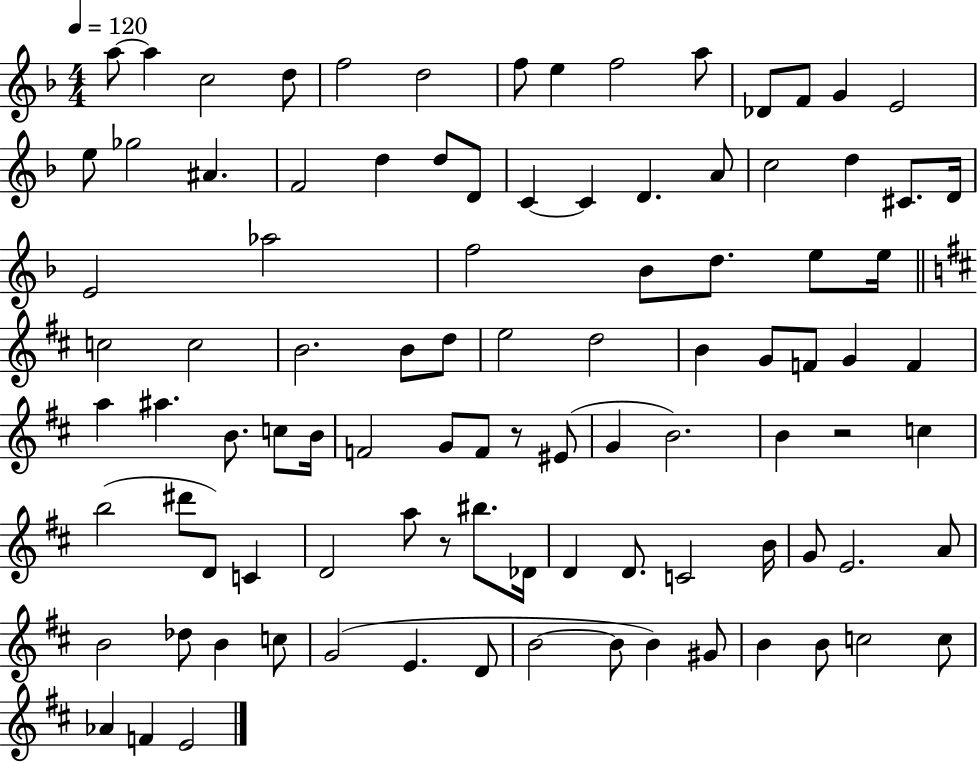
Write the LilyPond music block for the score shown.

{
  \clef treble
  \numericTimeSignature
  \time 4/4
  \key f \major
  \tempo 4 = 120
  a''8~ a''4 c''2 d''8 | f''2 d''2 | f''8 e''4 f''2 a''8 | des'8 f'8 g'4 e'2 | \break e''8 ges''2 ais'4. | f'2 d''4 d''8 d'8 | c'4~ c'4 d'4. a'8 | c''2 d''4 cis'8. d'16 | \break e'2 aes''2 | f''2 bes'8 d''8. e''8 e''16 | \bar "||" \break \key d \major c''2 c''2 | b'2. b'8 d''8 | e''2 d''2 | b'4 g'8 f'8 g'4 f'4 | \break a''4 ais''4. b'8. c''8 b'16 | f'2 g'8 f'8 r8 eis'8( | g'4 b'2.) | b'4 r2 c''4 | \break b''2( dis'''8 d'8) c'4 | d'2 a''8 r8 bis''8. des'16 | d'4 d'8. c'2 b'16 | g'8 e'2. a'8 | \break b'2 des''8 b'4 c''8 | g'2( e'4. d'8 | b'2~ b'8 b'4) gis'8 | b'4 b'8 c''2 c''8 | \break aes'4 f'4 e'2 | \bar "|."
}